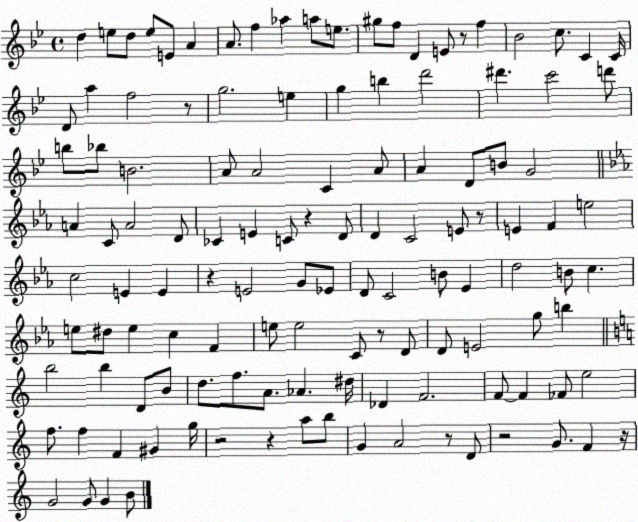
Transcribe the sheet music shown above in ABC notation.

X:1
T:
M:C
L:1/8
K:Bb
d2 =e d =e =E A2 | A3/2 f2 _a2 =a =e3/2 | ^g f D2 =E z f2 | B4 c3/2 C2 C/2 |
D a2 f4 z | g6 =e2 | g2 =b2 d'4 | ^d'3 c'4 =d' |
=b _b =B6 | A A4 C2 A | A2 D =B G4 ||
K:Cm
=A2 C =A4 D | _C2 =E2 =C z2 D | D2 C4 =E z | =E2 F2 =e4 |
c4 =E2 =E2 | z2 =E4 G _E | D C4 =B E2 | d4 =B c3 |
=e ^d =e2 c2 F2 | =e =e4 C z D | D =E4 g =b2 ||
K:C
b4 b2 D B | d3/2 f3/2 A3/2 _A3 ^d/2 | _D2 F6 | F- F2 _F e4 |
f3/2 f2 F2 ^G2 =g/2 | z4 z2 a b | G2 A4 z D | z4 G3/2 F2 z/2 |
G4 G G2 B |]